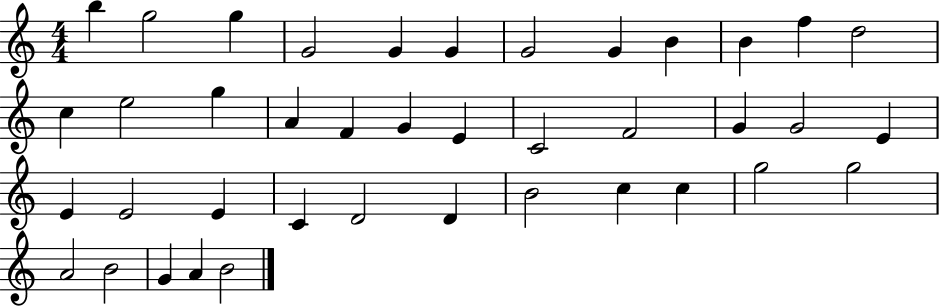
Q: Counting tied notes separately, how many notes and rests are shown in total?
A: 40